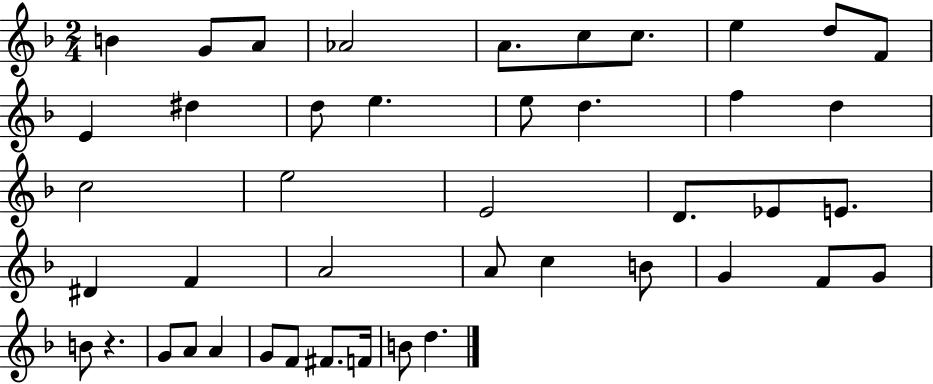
{
  \clef treble
  \numericTimeSignature
  \time 2/4
  \key f \major
  b'4 g'8 a'8 | aes'2 | a'8. c''8 c''8. | e''4 d''8 f'8 | \break e'4 dis''4 | d''8 e''4. | e''8 d''4. | f''4 d''4 | \break c''2 | e''2 | e'2 | d'8. ees'8 e'8. | \break dis'4 f'4 | a'2 | a'8 c''4 b'8 | g'4 f'8 g'8 | \break b'8 r4. | g'8 a'8 a'4 | g'8 f'8 fis'8. f'16 | b'8 d''4. | \break \bar "|."
}